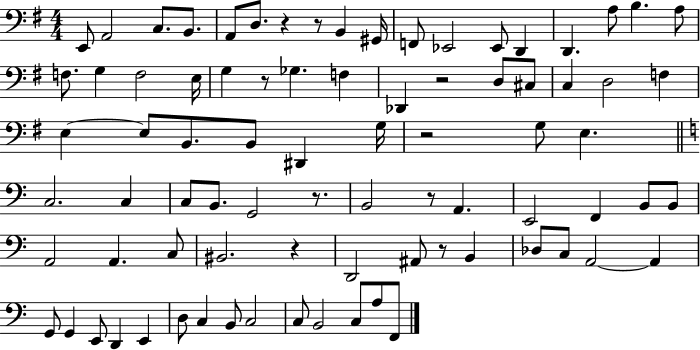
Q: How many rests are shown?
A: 9